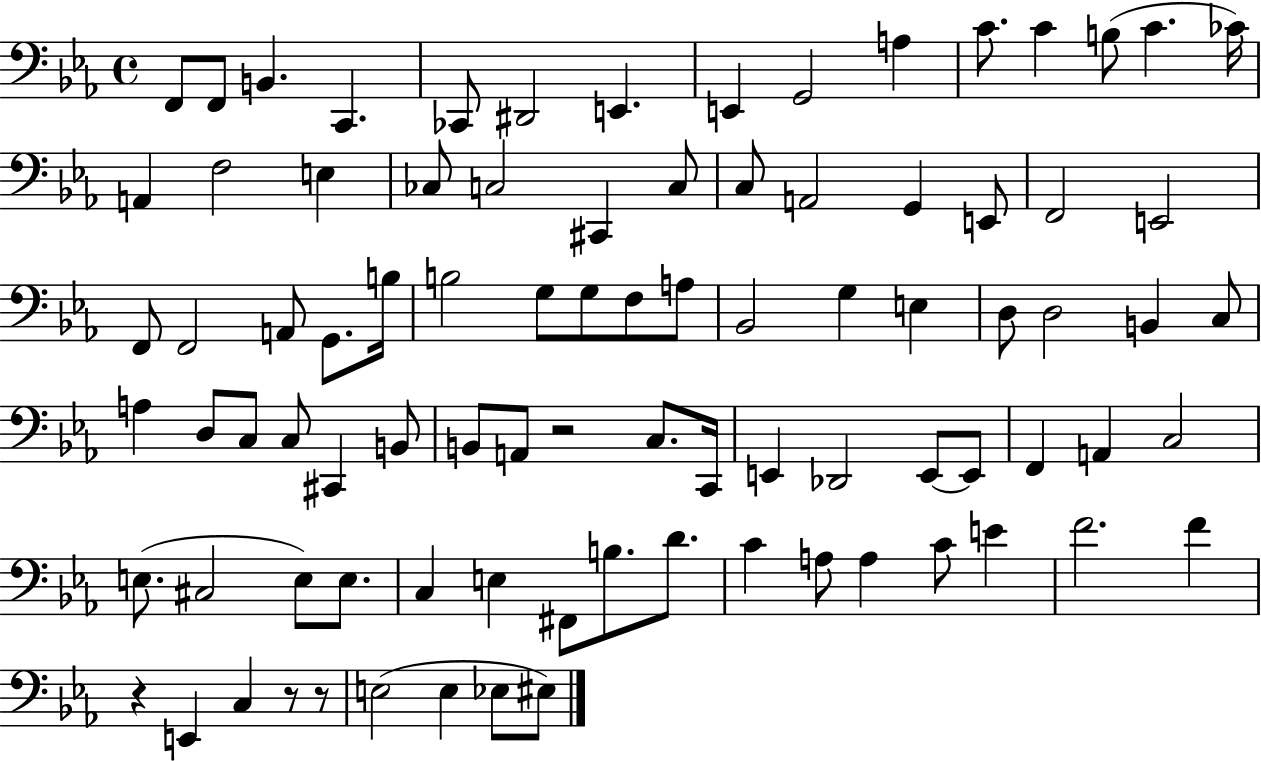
X:1
T:
M:C
L:1/8
K:Eb clef=bass
F,, F,, =B,,3 C,,3 | _C,, ^D,,4 =E,,3 | =E,,2 G,,4 =A,2 | C3/2 C2 (=B, C3 _C/2) |
=A,,2 F,4 =E,2 | _C, =C,4 ^C,,2 =C, | C, =A,,4 G,,2 =E,, | F,,4 =E,,4 |
F,, F,,4 =A,, G,,3/2 =B,/2 | =B,4 G, G, F, =A, | B,,4 G,2 =E,2 | D, D,4 =B,,2 C, |
=A,2 D, C, C, ^C,,2 =B,, | =B,, =A,, z4 C,3/2 C,,/2 | =E,,2 _D,,4 =E,,- =E,, | F,,2 =A,,2 C,4 |
(=E,3/2 ^C,4 =E,) =E,3/2 | C,2 =E,2 ^F,, =B,3/2 D3/2 | C2 =A, =A,2 C =E2 | F6 F2 |
z2 =E,,2 C,2 z z | (=E,4 =E,2 _E, ^E,) |]